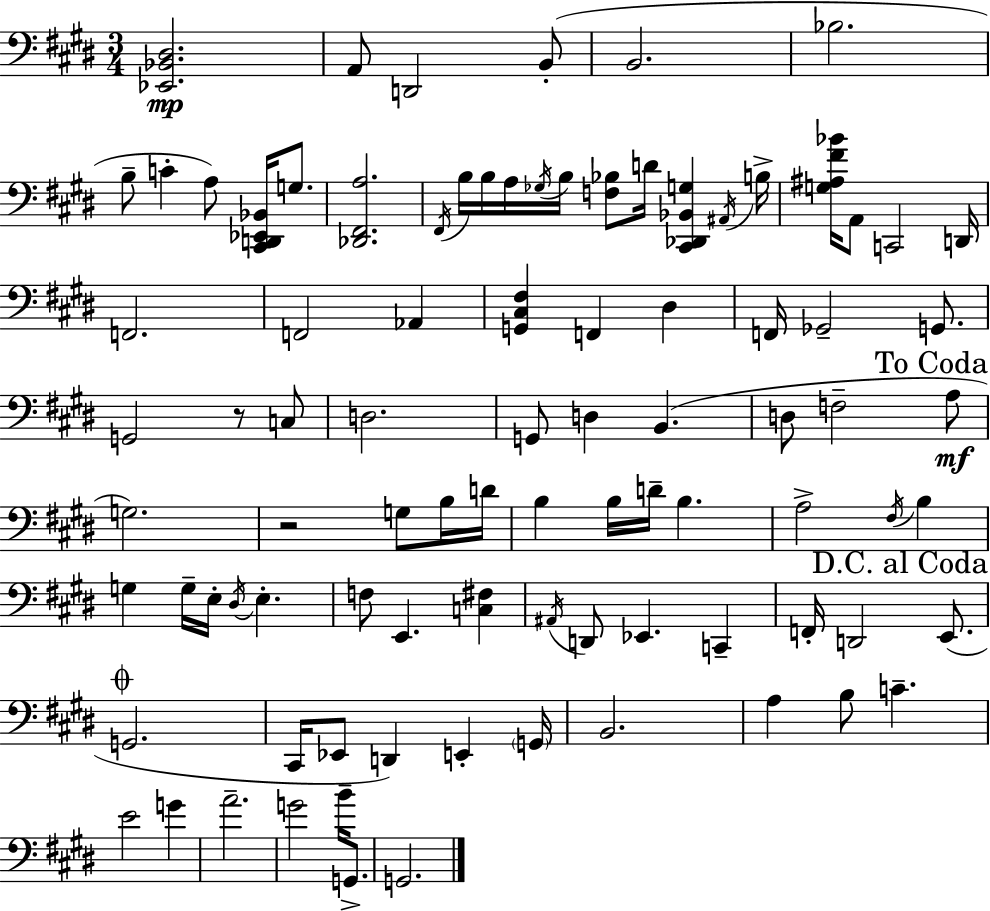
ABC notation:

X:1
T:
M:3/4
L:1/8
K:E clef=bass
!mp![_E,,_B,,D,]6 | A,, =D,,4 (.B,, | B,,6 | _B,6 |
!tenuto!B, .=C2 A,) [^C,,=D,,_E,,_B,,]/2 =G,3/2 | [_D,,F,,A,]6 | {/F,,/2} B,/2 B,/2 A,/2 {/_G,/2} B,/2 [=F,_B,] =D/2 [C,,_D,,_B,,=G,]2 {/^A,,/2} !accent!=B,/2 | [=G,^A,F_B]/2 =A,, =C,,4 =D,,/2 |
=F,,6 | =F,,4 _A,,2 | [=G,,C,F,]2 =F,,2 D,2 | =F,,/2 !tenuto!_G,,4 =G,,3/2 |
=G,,4 z =C, | =D,6 | =G,, =D,2 (B,,3 | =D, !tenuto!=F,4 !mf!A, "^To Coda"|
=G,6) | z4 =G, B,/2 =D/2 | B,2 B,/2 !tenuto!=D/2 B,3 | !accent!A,4 {/F,/2} B,2 |
=G,2 !tenuto!=G,/2 .E,/2 {/D,/2} .E,3 | =F, E,,3 [=C,^F,]2 | {/^A,,/2} =D,, _E,,3 !tenuto!=C,,2 | .=F,,/2 =D,,4 (E,,3/2 "^D.C. al Coda"|
!coda!=G,,6 | C,,/2 _E,, =D,,2) .=E,,2 =G,,/2 | B,,6 | A,2 B, !tenuto!=C3 |
E4 =G2 | !tenuto!A6 | =G4 !tenuto!B/2 !accent!=G,,3/2 | =G,,6 |]